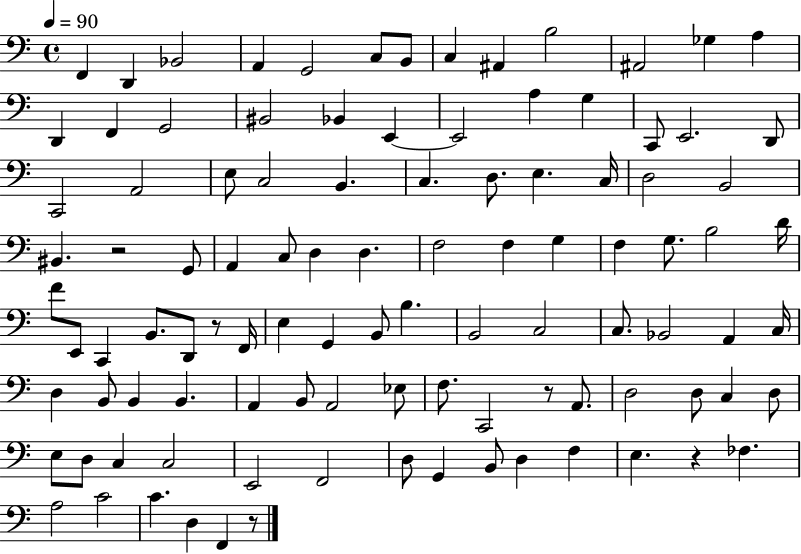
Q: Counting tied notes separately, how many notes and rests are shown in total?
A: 103